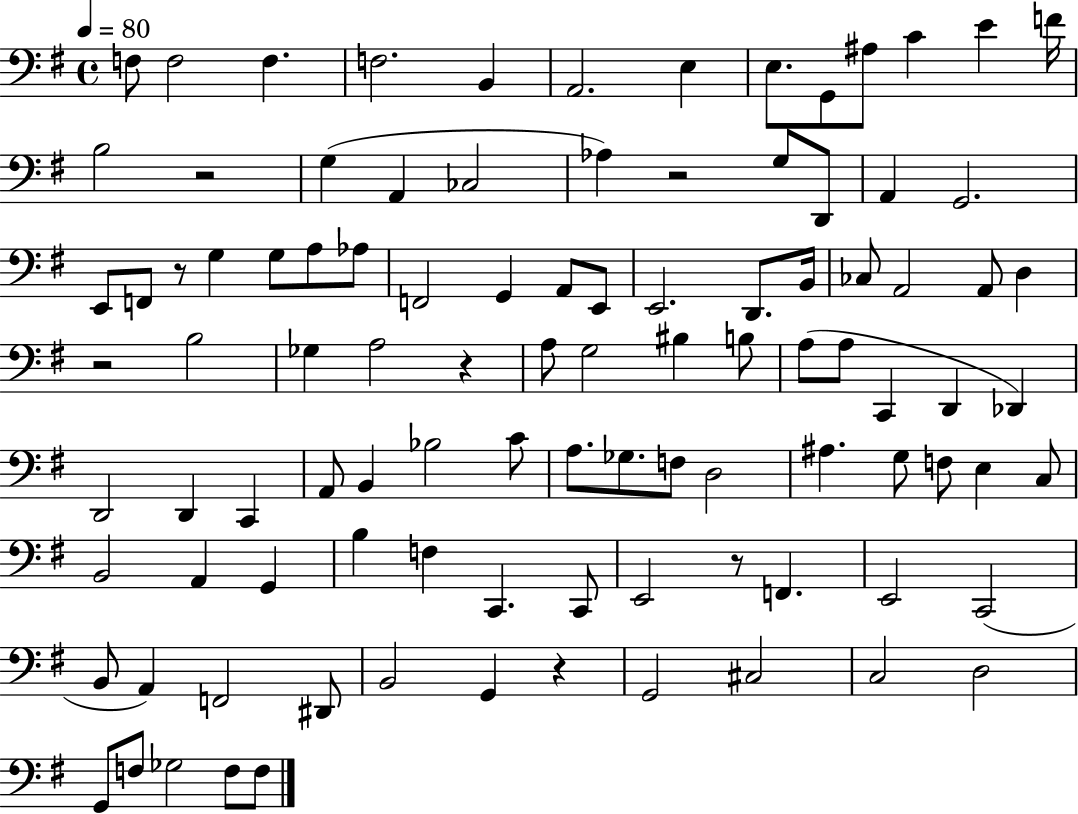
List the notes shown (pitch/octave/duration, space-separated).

F3/e F3/h F3/q. F3/h. B2/q A2/h. E3/q E3/e. G2/e A#3/e C4/q E4/q F4/s B3/h R/h G3/q A2/q Cb3/h Ab3/q R/h G3/e D2/e A2/q G2/h. E2/e F2/e R/e G3/q G3/e A3/e Ab3/e F2/h G2/q A2/e E2/e E2/h. D2/e. B2/s Cb3/e A2/h A2/e D3/q R/h B3/h Gb3/q A3/h R/q A3/e G3/h B#3/q B3/e A3/e A3/e C2/q D2/q Db2/q D2/h D2/q C2/q A2/e B2/q Bb3/h C4/e A3/e. Gb3/e. F3/e D3/h A#3/q. G3/e F3/e E3/q C3/e B2/h A2/q G2/q B3/q F3/q C2/q. C2/e E2/h R/e F2/q. E2/h C2/h B2/e A2/q F2/h D#2/e B2/h G2/q R/q G2/h C#3/h C3/h D3/h G2/e F3/e Gb3/h F3/e F3/e